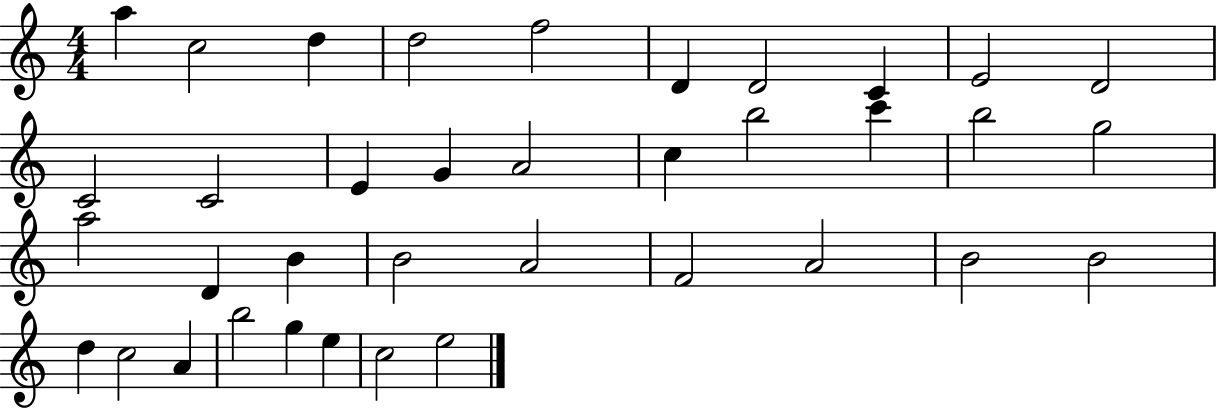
X:1
T:
M:4/4
L:1/8
K:C
a2 c4 d2 | d4 f4 | D2 D4 C2 | E4 D4 |
C4 C4 | E2 G2 A4 | c2 b4 c'2 | b4 g4 |
a4 D2 B2 | B4 A4 | F4 A4 | B4 B4 |
d2 c4 A2 | b4 g2 e2 | c4 e4 |]